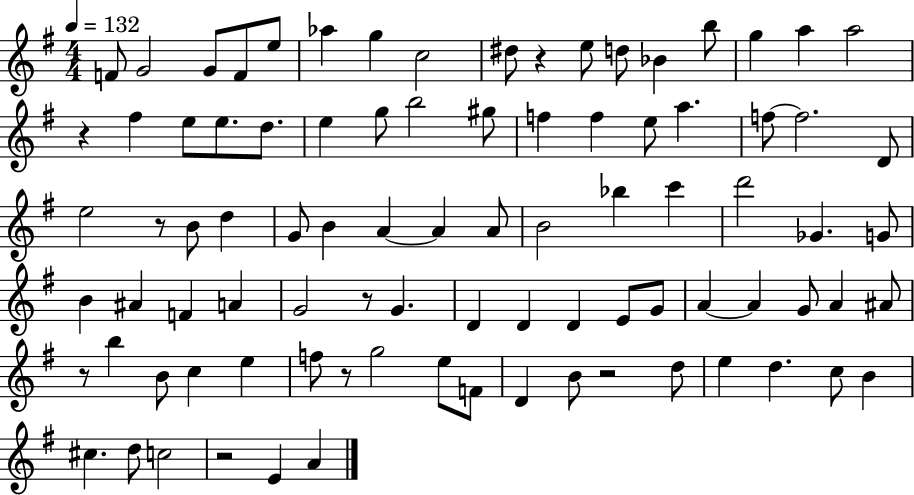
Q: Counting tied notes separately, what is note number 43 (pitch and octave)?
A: D6